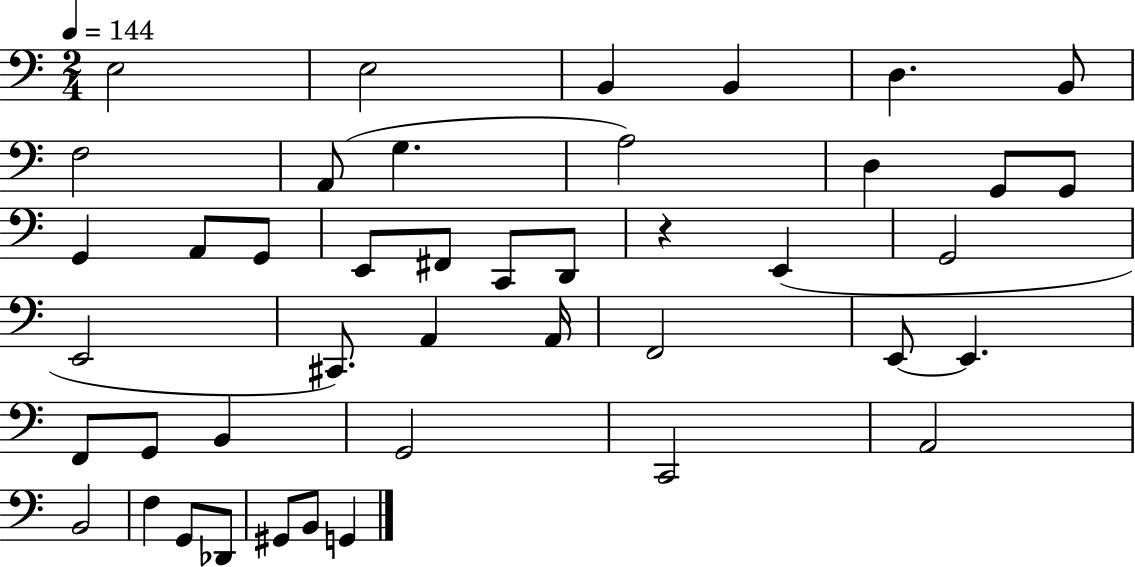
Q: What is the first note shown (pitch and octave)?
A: E3